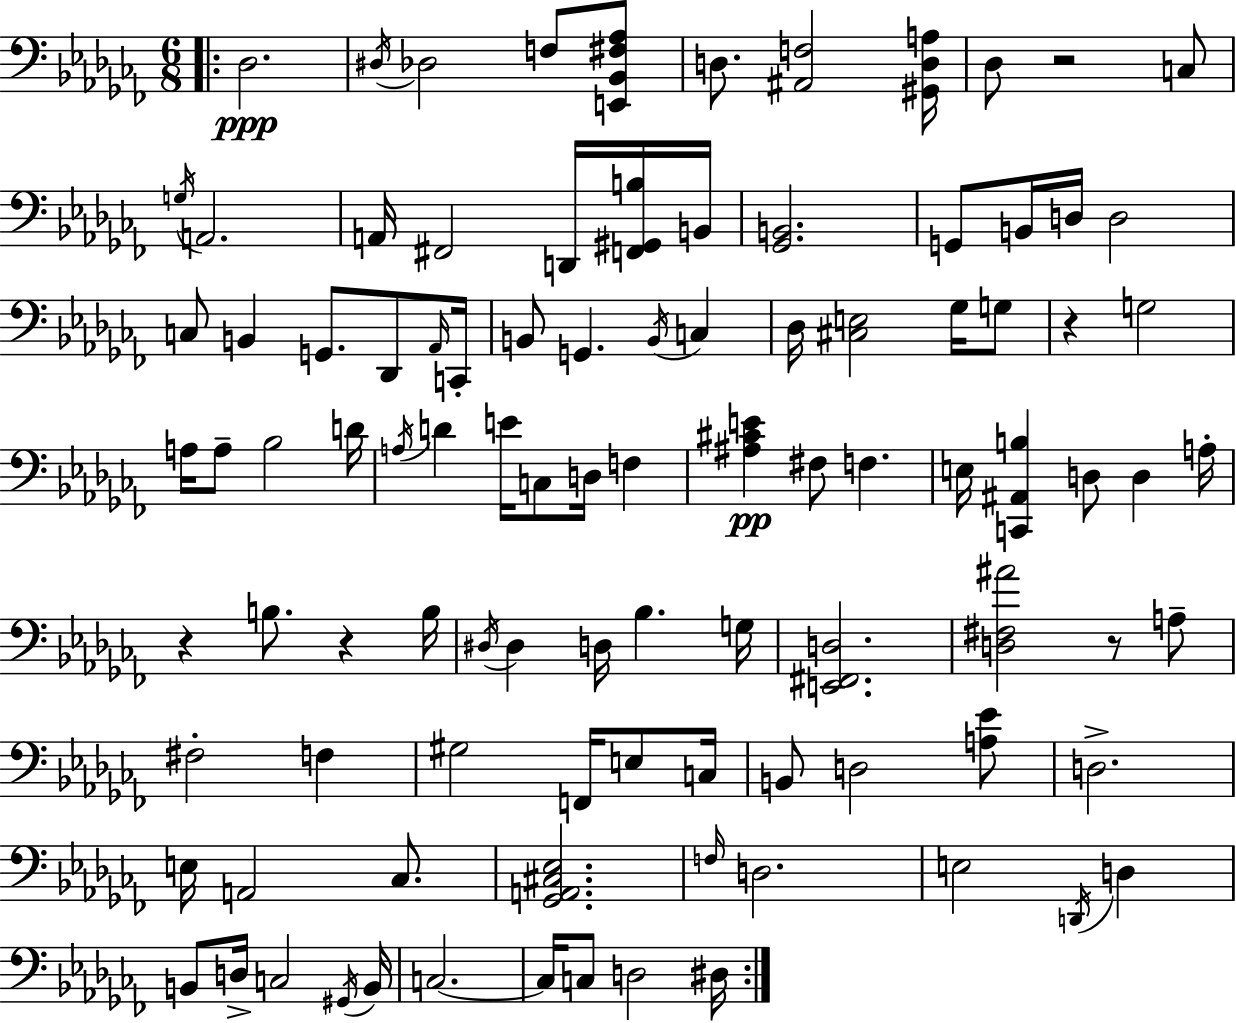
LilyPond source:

{
  \clef bass
  \numericTimeSignature
  \time 6/8
  \key aes \minor
  \repeat volta 2 { \bar ".|:" des2.\ppp | \acciaccatura { dis16 } des2 f8 <e, bes, fis aes>8 | d8. <ais, f>2 <gis, d a>16 | des8 r2 c8 | \break \acciaccatura { g16 } a,2. | a,16 fis,2 d,16 <f, gis, b>16 b,16 | <ges, b,>2. | g,8 b,16 d16 d2 | \break c8 b,4 g,8. des,8 \grace { aes,16 } c,16-. | b,8 g,4. \acciaccatura { b,16 } c4 | des16 <cis e>2 ges16 g8 | r4 g2 | \break a16 a8-- bes2 d'16 | \acciaccatura { a16 } d'4 e'16 c8 d16 f4 | <ais cis' e'>4\pp fis8 f4. | e16 <c, ais, b>4 d8 d4 a16-. | \break r4 b8. r4 b16 | \acciaccatura { dis16 } dis4 d16 bes4. g16 | <e, fis, d>2. | <d fis ais'>2 r8 a8-- | \break fis2-. f4 | gis2 f,16 e8 c16 | b,8 d2 <a ees'>8 | d2.-> | \break e16 a,2 ces8. | <ges, a, cis ees>2. | \grace { f16 } d2. | e2 \acciaccatura { d,16 } d4 | \break b,8 d16-> c2 \acciaccatura { gis,16 } b,16 | c2.~ | c16 c8 d2 dis16 | }
}